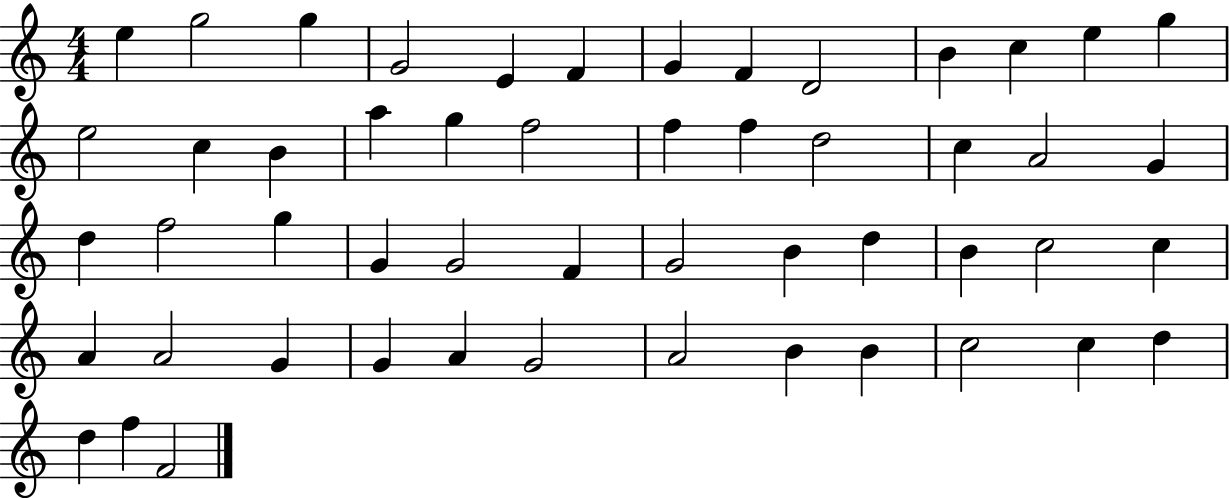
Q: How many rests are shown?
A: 0